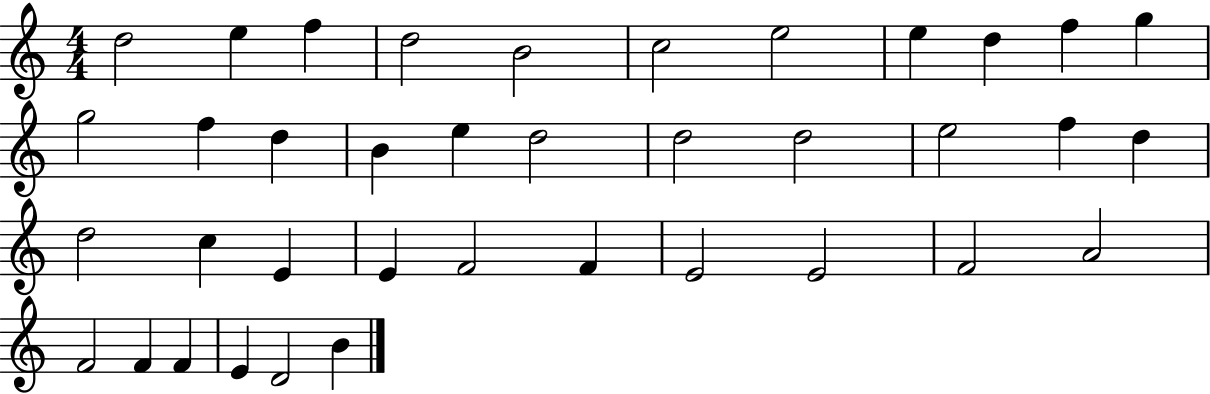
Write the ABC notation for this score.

X:1
T:
M:4/4
L:1/8
K:C
d4 e2 f2 | d4 B4 | c4 e4 | e2 d2 f2 g2 |
g4 f2 d2 | B2 e2 d4 | d4 d4 | e4 f2 d2 |
d4 c2 E2 | E2 F4 F2 | E4 E4 | F4 A4 |
F4 F2 F2 | E2 D4 B2 |]